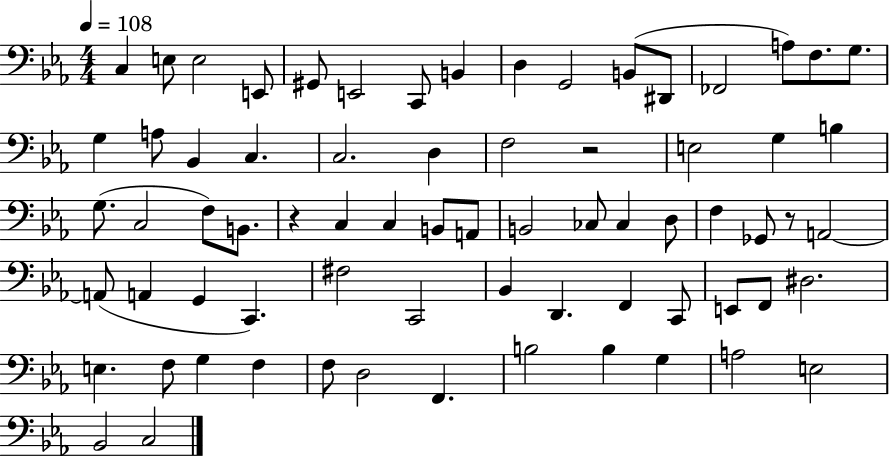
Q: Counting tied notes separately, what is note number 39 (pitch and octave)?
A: F3